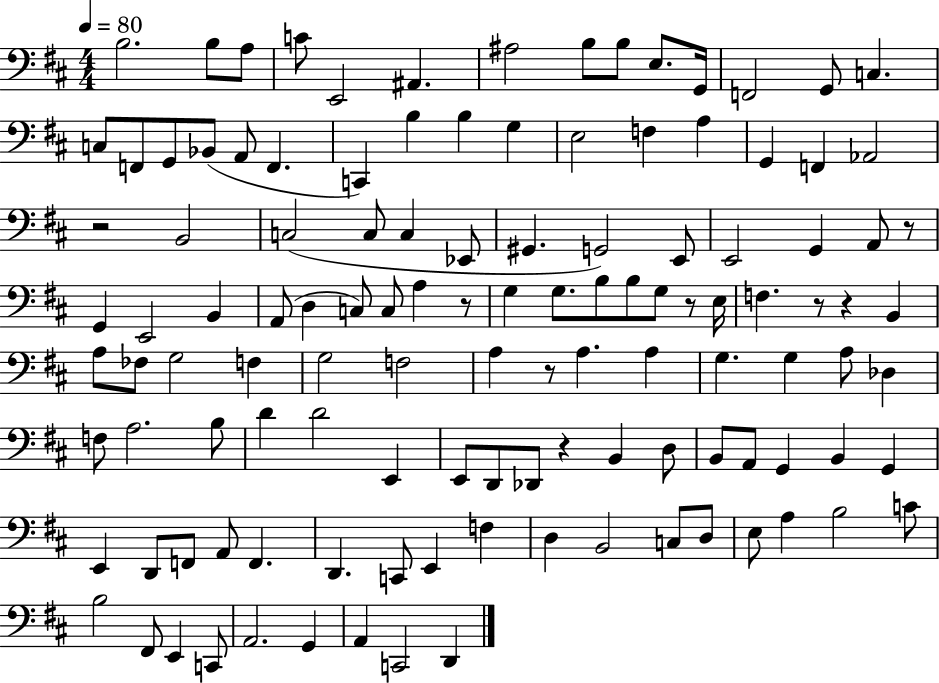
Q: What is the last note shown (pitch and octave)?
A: D2